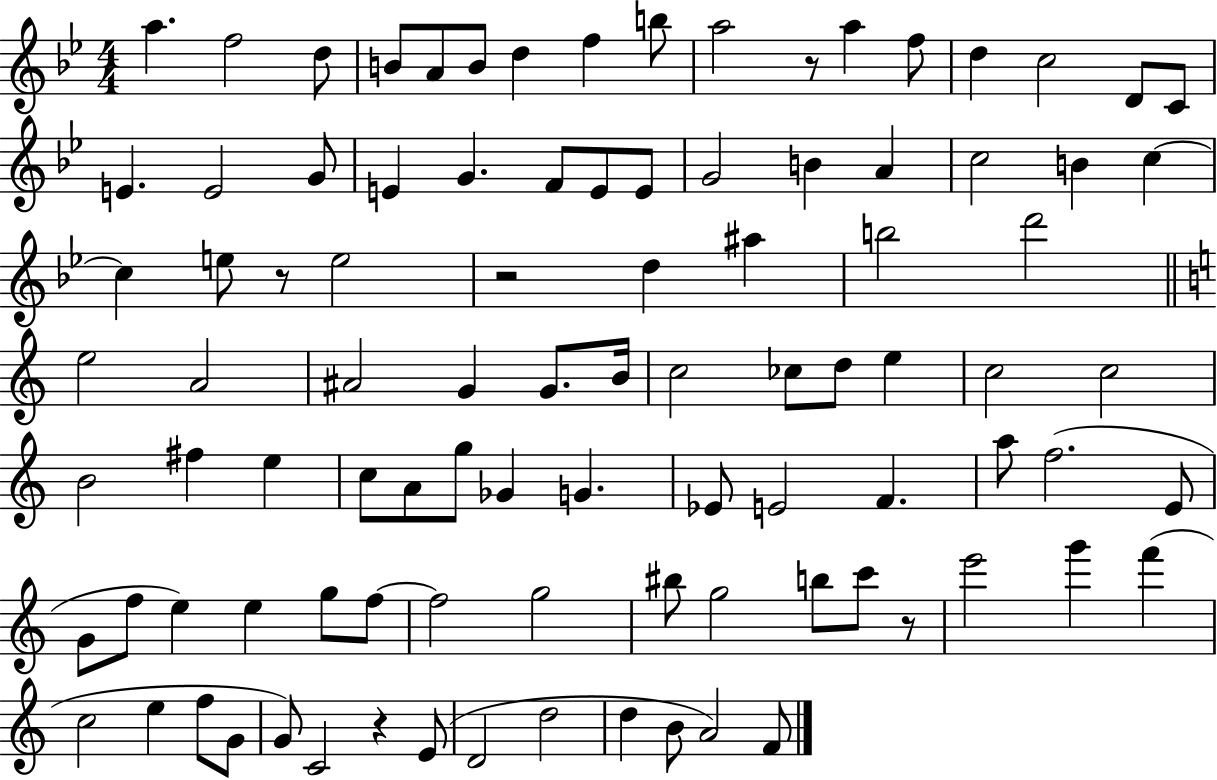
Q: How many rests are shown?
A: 5